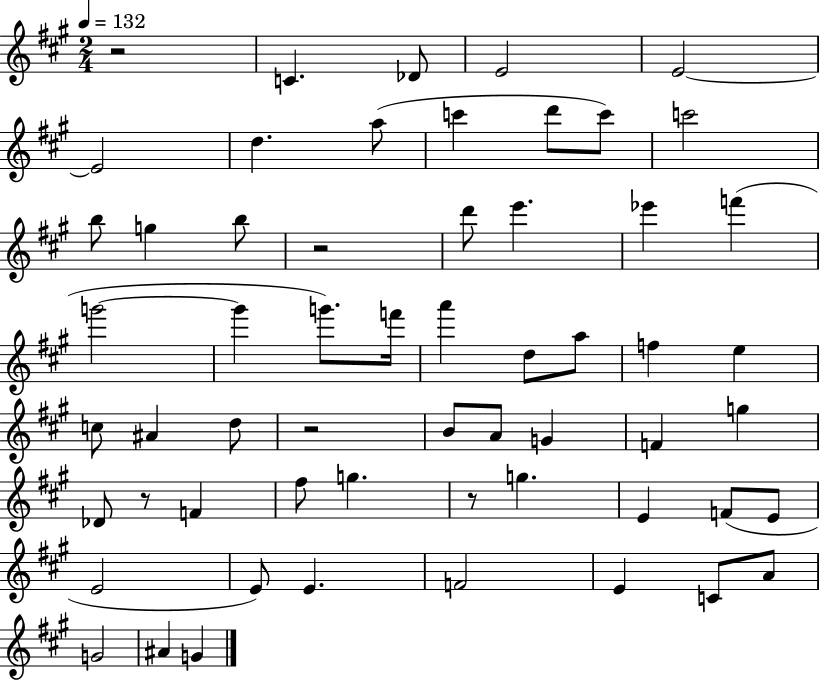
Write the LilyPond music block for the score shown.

{
  \clef treble
  \numericTimeSignature
  \time 2/4
  \key a \major
  \tempo 4 = 132
  r2 | c'4. des'8 | e'2 | e'2~ | \break e'2 | d''4. a''8( | c'''4 d'''8 c'''8) | c'''2 | \break b''8 g''4 b''8 | r2 | d'''8 e'''4. | ees'''4 f'''4( | \break g'''2~ | g'''4 g'''8.) f'''16 | a'''4 d''8 a''8 | f''4 e''4 | \break c''8 ais'4 d''8 | r2 | b'8 a'8 g'4 | f'4 g''4 | \break des'8 r8 f'4 | fis''8 g''4. | r8 g''4. | e'4 f'8( e'8 | \break e'2 | e'8) e'4. | f'2 | e'4 c'8 a'8 | \break g'2 | ais'4 g'4 | \bar "|."
}